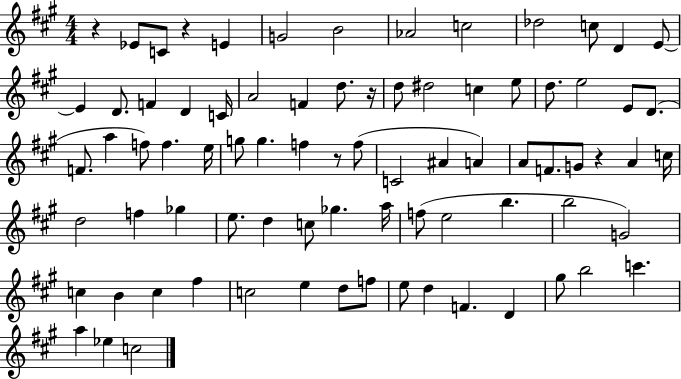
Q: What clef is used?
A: treble